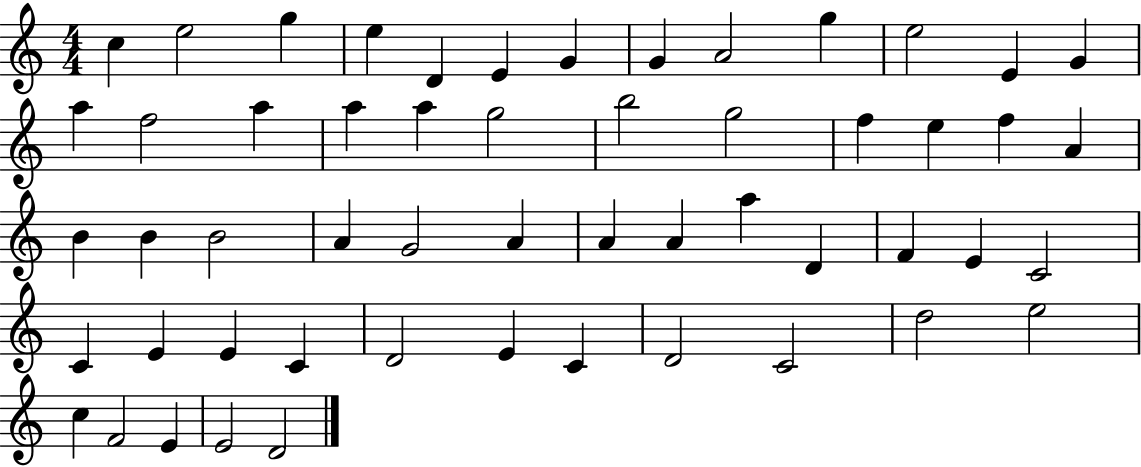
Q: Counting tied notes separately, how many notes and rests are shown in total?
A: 54